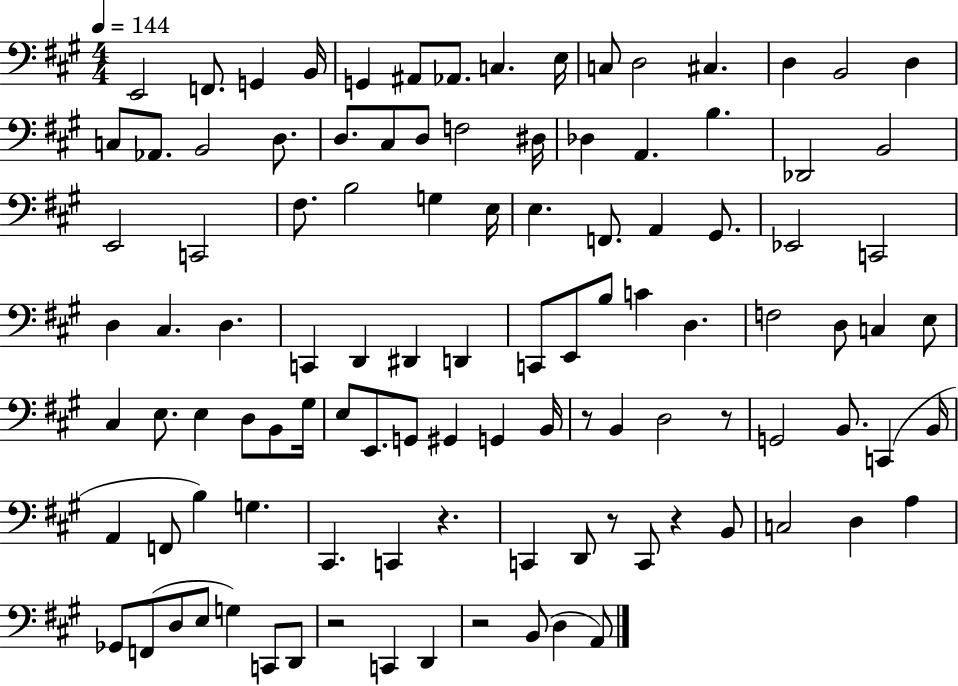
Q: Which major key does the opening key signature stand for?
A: A major